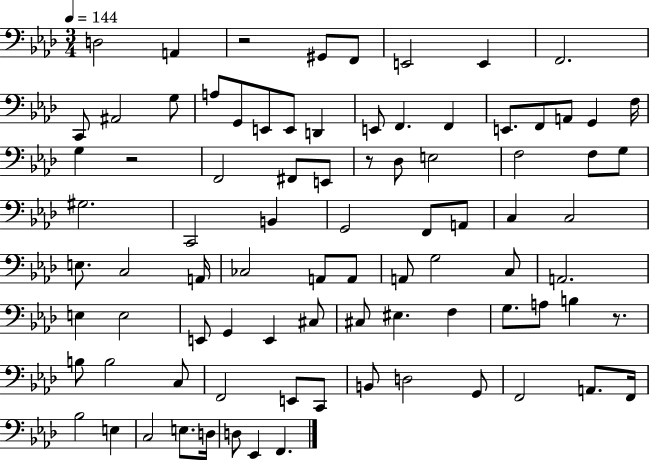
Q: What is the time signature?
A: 3/4